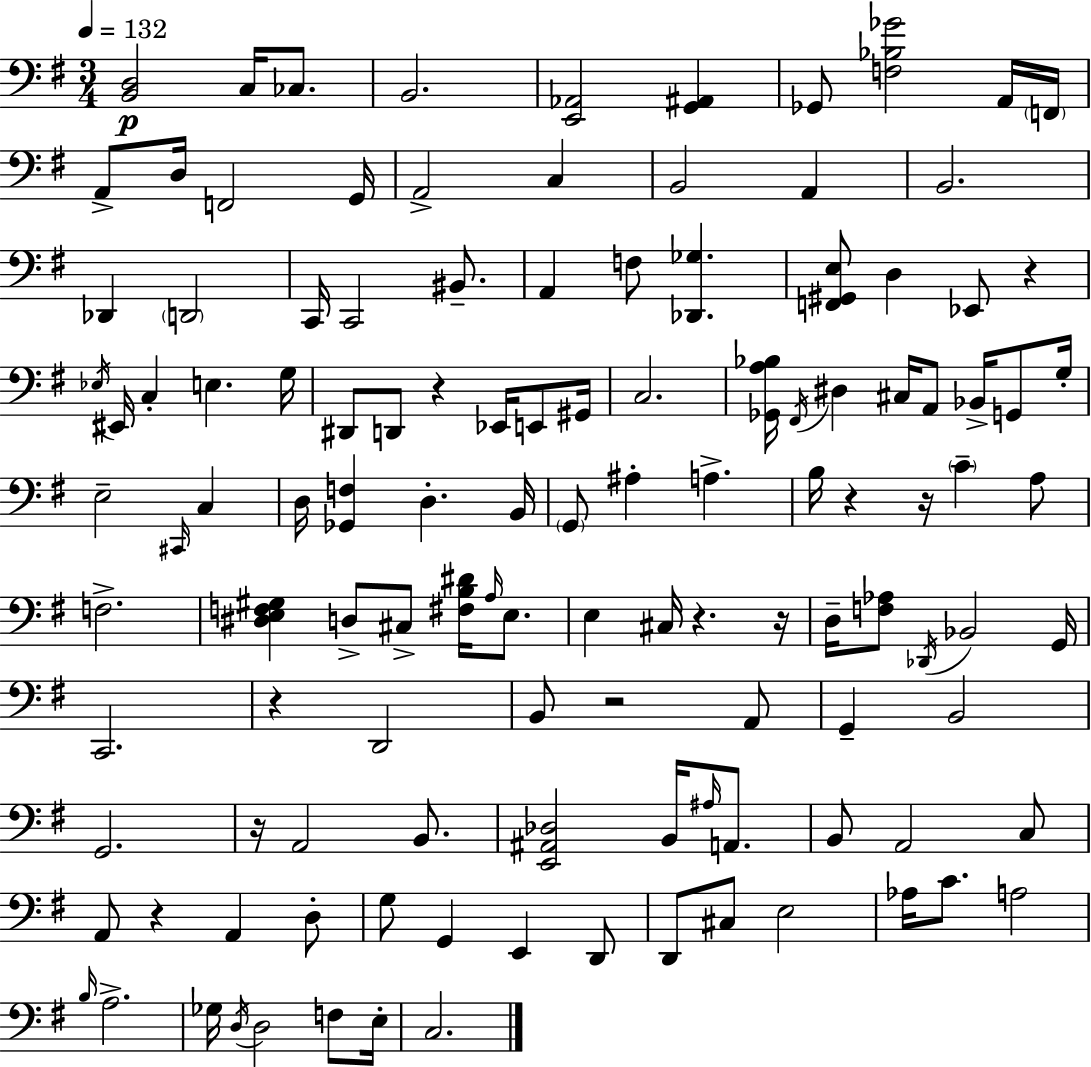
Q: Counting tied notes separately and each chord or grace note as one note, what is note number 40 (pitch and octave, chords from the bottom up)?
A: G#2